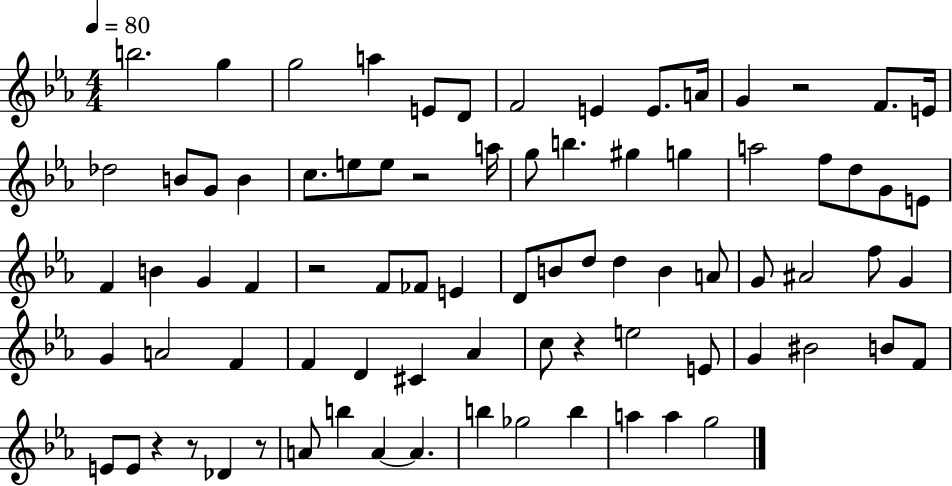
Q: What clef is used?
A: treble